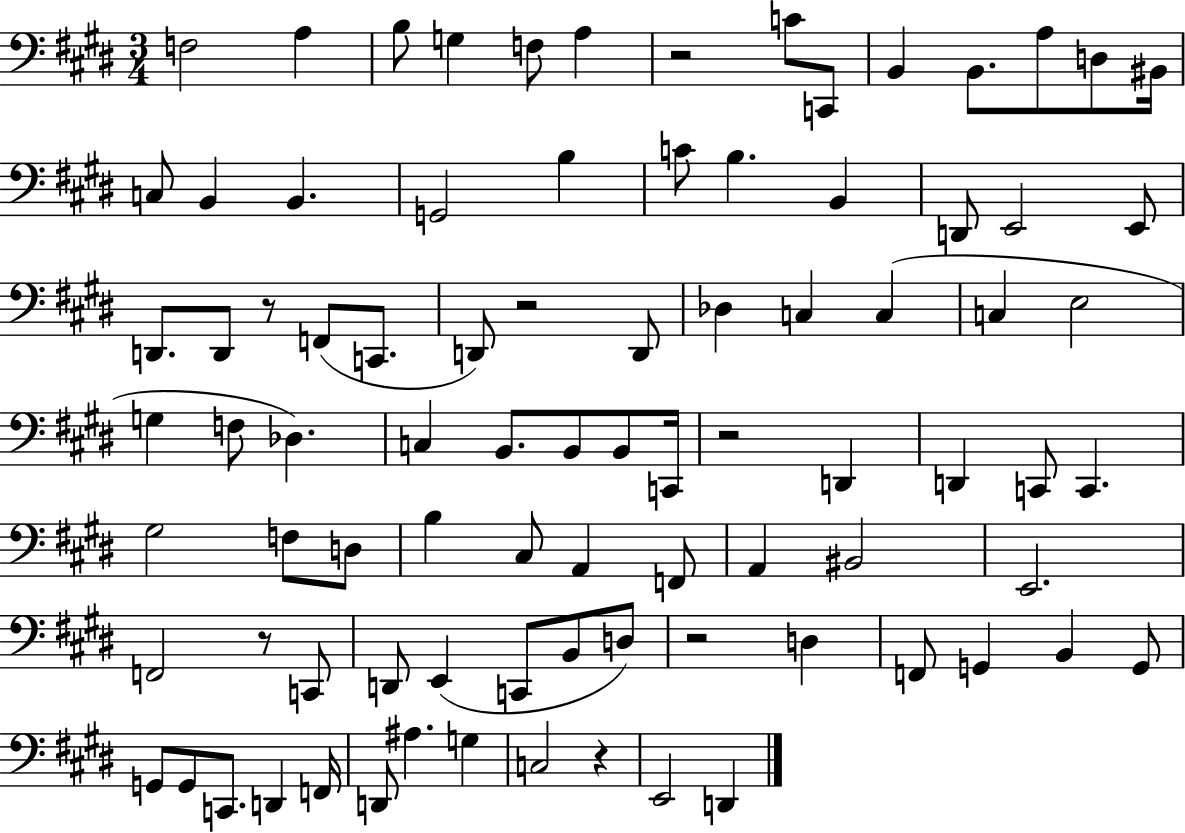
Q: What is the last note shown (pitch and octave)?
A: D2